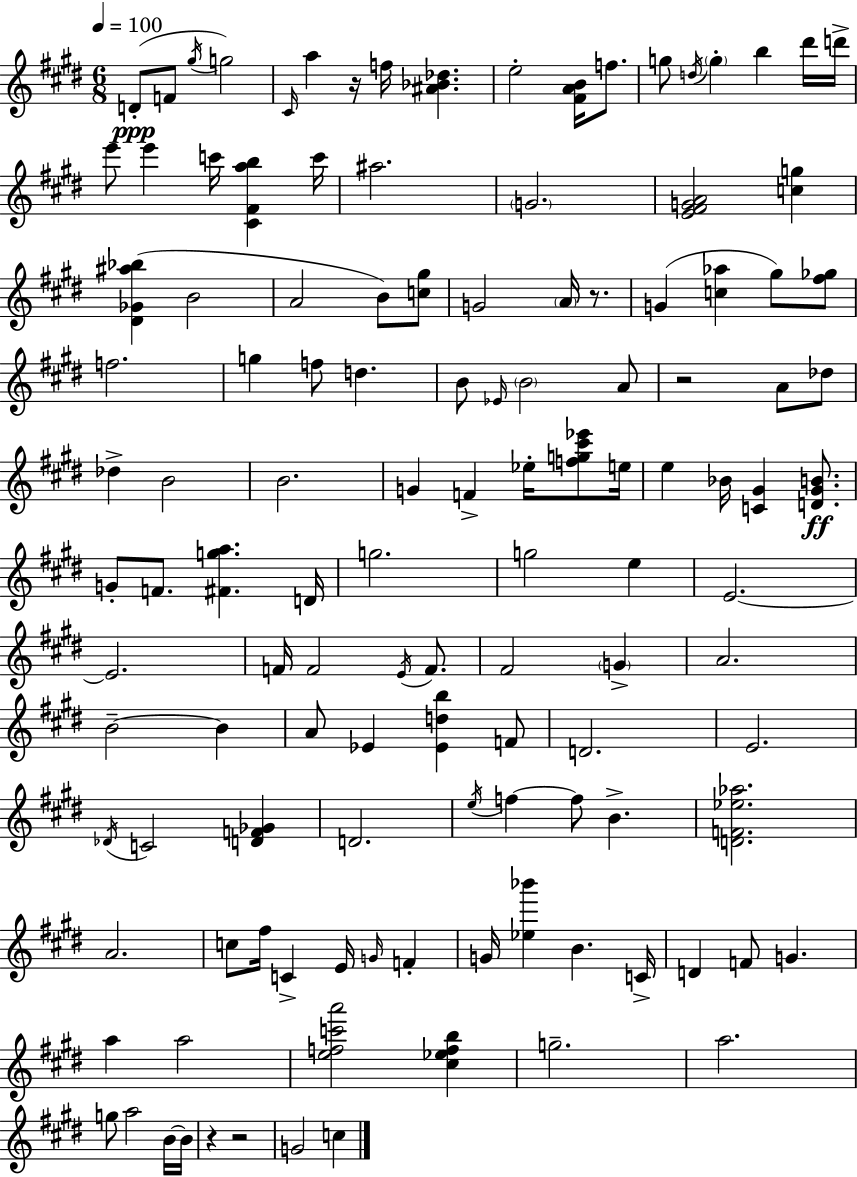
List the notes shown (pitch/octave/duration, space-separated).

D4/e F4/e {G#5/s} G5/h {C#4/s} A5/q R/s F5/s [A#4,Bb4,Db5]/q. E5/h [F#4,A4,B4]/s F5/e. G5/e {D5/s} G5/q B5/q D#6/s D6/s E6/e E6/q C6/s [C#4,F#4,A5,B5]/q C6/s A#5/h. G4/h. [E4,F#4,G4,A4]/h [C5,G5]/q [D#4,Gb4,A#5,Bb5]/q B4/h A4/h B4/e [C5,G#5]/e G4/h A4/s R/e. G4/q [C5,Ab5]/q G#5/e [F#5,Gb5]/e F5/h. G5/q F5/e D5/q. B4/e {Eb4/s} B4/h A4/e R/h A4/e Db5/e Db5/q B4/h B4/h. G4/q F4/q Eb5/s [F5,G5,C#6,Eb6]/e E5/s E5/q Bb4/s [C4,G#4]/q [D4,G#4,B4]/e. G4/e F4/e. [F#4,G5,A5]/q. D4/s G5/h. G5/h E5/q E4/h. E4/h. F4/s F4/h {E4/s} F4/e. F#4/h G4/q A4/h. B4/h B4/q A4/e Eb4/q [Eb4,D5,B5]/q F4/e D4/h. E4/h. {Db4/s} C4/h [D4,F4,Gb4]/q D4/h. {E5/s} F5/q F5/e B4/q. [D4,F4,Eb5,Ab5]/h. A4/h. C5/e F#5/s C4/q E4/s {G4/s} F4/q G4/s [Eb5,Bb6]/q B4/q. C4/s D4/q F4/e G4/q. A5/q A5/h [E5,F5,C6,A6]/h [C#5,Eb5,F5,B5]/q G5/h. A5/h. G5/e A5/h B4/s B4/s R/q R/h G4/h C5/q